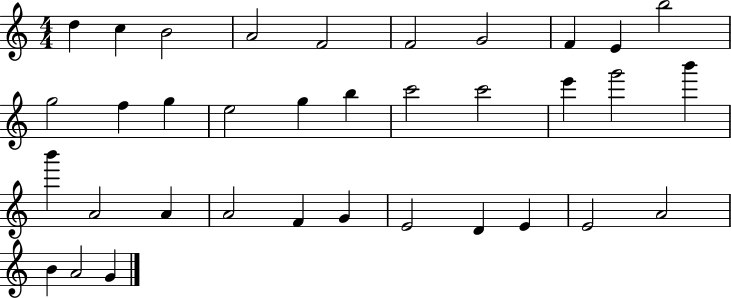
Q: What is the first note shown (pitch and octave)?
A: D5